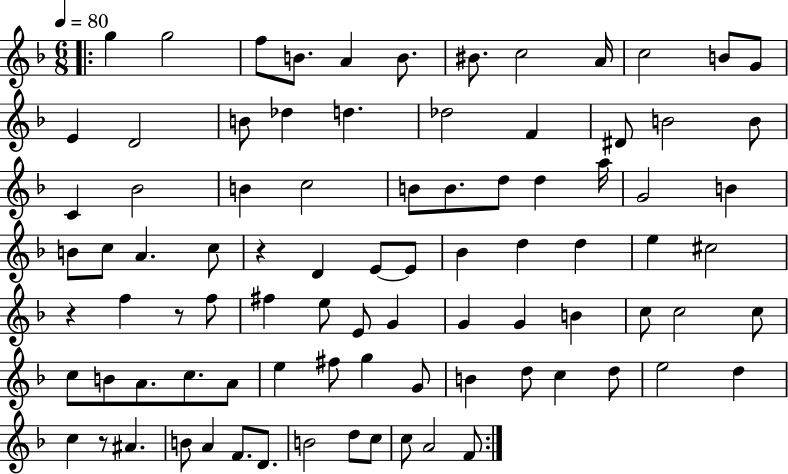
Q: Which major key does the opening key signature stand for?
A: F major